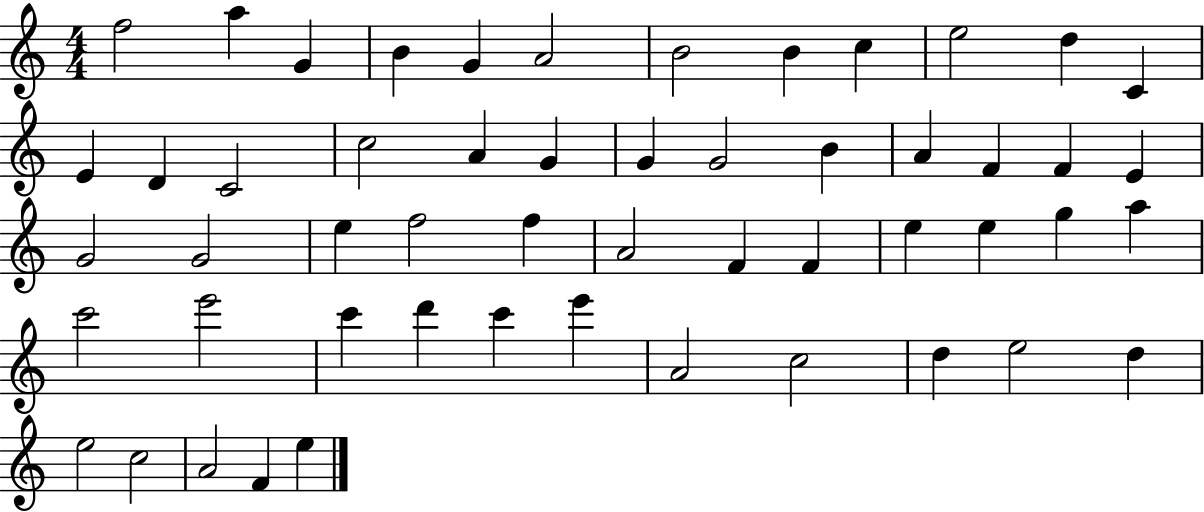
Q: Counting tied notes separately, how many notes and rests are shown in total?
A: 53